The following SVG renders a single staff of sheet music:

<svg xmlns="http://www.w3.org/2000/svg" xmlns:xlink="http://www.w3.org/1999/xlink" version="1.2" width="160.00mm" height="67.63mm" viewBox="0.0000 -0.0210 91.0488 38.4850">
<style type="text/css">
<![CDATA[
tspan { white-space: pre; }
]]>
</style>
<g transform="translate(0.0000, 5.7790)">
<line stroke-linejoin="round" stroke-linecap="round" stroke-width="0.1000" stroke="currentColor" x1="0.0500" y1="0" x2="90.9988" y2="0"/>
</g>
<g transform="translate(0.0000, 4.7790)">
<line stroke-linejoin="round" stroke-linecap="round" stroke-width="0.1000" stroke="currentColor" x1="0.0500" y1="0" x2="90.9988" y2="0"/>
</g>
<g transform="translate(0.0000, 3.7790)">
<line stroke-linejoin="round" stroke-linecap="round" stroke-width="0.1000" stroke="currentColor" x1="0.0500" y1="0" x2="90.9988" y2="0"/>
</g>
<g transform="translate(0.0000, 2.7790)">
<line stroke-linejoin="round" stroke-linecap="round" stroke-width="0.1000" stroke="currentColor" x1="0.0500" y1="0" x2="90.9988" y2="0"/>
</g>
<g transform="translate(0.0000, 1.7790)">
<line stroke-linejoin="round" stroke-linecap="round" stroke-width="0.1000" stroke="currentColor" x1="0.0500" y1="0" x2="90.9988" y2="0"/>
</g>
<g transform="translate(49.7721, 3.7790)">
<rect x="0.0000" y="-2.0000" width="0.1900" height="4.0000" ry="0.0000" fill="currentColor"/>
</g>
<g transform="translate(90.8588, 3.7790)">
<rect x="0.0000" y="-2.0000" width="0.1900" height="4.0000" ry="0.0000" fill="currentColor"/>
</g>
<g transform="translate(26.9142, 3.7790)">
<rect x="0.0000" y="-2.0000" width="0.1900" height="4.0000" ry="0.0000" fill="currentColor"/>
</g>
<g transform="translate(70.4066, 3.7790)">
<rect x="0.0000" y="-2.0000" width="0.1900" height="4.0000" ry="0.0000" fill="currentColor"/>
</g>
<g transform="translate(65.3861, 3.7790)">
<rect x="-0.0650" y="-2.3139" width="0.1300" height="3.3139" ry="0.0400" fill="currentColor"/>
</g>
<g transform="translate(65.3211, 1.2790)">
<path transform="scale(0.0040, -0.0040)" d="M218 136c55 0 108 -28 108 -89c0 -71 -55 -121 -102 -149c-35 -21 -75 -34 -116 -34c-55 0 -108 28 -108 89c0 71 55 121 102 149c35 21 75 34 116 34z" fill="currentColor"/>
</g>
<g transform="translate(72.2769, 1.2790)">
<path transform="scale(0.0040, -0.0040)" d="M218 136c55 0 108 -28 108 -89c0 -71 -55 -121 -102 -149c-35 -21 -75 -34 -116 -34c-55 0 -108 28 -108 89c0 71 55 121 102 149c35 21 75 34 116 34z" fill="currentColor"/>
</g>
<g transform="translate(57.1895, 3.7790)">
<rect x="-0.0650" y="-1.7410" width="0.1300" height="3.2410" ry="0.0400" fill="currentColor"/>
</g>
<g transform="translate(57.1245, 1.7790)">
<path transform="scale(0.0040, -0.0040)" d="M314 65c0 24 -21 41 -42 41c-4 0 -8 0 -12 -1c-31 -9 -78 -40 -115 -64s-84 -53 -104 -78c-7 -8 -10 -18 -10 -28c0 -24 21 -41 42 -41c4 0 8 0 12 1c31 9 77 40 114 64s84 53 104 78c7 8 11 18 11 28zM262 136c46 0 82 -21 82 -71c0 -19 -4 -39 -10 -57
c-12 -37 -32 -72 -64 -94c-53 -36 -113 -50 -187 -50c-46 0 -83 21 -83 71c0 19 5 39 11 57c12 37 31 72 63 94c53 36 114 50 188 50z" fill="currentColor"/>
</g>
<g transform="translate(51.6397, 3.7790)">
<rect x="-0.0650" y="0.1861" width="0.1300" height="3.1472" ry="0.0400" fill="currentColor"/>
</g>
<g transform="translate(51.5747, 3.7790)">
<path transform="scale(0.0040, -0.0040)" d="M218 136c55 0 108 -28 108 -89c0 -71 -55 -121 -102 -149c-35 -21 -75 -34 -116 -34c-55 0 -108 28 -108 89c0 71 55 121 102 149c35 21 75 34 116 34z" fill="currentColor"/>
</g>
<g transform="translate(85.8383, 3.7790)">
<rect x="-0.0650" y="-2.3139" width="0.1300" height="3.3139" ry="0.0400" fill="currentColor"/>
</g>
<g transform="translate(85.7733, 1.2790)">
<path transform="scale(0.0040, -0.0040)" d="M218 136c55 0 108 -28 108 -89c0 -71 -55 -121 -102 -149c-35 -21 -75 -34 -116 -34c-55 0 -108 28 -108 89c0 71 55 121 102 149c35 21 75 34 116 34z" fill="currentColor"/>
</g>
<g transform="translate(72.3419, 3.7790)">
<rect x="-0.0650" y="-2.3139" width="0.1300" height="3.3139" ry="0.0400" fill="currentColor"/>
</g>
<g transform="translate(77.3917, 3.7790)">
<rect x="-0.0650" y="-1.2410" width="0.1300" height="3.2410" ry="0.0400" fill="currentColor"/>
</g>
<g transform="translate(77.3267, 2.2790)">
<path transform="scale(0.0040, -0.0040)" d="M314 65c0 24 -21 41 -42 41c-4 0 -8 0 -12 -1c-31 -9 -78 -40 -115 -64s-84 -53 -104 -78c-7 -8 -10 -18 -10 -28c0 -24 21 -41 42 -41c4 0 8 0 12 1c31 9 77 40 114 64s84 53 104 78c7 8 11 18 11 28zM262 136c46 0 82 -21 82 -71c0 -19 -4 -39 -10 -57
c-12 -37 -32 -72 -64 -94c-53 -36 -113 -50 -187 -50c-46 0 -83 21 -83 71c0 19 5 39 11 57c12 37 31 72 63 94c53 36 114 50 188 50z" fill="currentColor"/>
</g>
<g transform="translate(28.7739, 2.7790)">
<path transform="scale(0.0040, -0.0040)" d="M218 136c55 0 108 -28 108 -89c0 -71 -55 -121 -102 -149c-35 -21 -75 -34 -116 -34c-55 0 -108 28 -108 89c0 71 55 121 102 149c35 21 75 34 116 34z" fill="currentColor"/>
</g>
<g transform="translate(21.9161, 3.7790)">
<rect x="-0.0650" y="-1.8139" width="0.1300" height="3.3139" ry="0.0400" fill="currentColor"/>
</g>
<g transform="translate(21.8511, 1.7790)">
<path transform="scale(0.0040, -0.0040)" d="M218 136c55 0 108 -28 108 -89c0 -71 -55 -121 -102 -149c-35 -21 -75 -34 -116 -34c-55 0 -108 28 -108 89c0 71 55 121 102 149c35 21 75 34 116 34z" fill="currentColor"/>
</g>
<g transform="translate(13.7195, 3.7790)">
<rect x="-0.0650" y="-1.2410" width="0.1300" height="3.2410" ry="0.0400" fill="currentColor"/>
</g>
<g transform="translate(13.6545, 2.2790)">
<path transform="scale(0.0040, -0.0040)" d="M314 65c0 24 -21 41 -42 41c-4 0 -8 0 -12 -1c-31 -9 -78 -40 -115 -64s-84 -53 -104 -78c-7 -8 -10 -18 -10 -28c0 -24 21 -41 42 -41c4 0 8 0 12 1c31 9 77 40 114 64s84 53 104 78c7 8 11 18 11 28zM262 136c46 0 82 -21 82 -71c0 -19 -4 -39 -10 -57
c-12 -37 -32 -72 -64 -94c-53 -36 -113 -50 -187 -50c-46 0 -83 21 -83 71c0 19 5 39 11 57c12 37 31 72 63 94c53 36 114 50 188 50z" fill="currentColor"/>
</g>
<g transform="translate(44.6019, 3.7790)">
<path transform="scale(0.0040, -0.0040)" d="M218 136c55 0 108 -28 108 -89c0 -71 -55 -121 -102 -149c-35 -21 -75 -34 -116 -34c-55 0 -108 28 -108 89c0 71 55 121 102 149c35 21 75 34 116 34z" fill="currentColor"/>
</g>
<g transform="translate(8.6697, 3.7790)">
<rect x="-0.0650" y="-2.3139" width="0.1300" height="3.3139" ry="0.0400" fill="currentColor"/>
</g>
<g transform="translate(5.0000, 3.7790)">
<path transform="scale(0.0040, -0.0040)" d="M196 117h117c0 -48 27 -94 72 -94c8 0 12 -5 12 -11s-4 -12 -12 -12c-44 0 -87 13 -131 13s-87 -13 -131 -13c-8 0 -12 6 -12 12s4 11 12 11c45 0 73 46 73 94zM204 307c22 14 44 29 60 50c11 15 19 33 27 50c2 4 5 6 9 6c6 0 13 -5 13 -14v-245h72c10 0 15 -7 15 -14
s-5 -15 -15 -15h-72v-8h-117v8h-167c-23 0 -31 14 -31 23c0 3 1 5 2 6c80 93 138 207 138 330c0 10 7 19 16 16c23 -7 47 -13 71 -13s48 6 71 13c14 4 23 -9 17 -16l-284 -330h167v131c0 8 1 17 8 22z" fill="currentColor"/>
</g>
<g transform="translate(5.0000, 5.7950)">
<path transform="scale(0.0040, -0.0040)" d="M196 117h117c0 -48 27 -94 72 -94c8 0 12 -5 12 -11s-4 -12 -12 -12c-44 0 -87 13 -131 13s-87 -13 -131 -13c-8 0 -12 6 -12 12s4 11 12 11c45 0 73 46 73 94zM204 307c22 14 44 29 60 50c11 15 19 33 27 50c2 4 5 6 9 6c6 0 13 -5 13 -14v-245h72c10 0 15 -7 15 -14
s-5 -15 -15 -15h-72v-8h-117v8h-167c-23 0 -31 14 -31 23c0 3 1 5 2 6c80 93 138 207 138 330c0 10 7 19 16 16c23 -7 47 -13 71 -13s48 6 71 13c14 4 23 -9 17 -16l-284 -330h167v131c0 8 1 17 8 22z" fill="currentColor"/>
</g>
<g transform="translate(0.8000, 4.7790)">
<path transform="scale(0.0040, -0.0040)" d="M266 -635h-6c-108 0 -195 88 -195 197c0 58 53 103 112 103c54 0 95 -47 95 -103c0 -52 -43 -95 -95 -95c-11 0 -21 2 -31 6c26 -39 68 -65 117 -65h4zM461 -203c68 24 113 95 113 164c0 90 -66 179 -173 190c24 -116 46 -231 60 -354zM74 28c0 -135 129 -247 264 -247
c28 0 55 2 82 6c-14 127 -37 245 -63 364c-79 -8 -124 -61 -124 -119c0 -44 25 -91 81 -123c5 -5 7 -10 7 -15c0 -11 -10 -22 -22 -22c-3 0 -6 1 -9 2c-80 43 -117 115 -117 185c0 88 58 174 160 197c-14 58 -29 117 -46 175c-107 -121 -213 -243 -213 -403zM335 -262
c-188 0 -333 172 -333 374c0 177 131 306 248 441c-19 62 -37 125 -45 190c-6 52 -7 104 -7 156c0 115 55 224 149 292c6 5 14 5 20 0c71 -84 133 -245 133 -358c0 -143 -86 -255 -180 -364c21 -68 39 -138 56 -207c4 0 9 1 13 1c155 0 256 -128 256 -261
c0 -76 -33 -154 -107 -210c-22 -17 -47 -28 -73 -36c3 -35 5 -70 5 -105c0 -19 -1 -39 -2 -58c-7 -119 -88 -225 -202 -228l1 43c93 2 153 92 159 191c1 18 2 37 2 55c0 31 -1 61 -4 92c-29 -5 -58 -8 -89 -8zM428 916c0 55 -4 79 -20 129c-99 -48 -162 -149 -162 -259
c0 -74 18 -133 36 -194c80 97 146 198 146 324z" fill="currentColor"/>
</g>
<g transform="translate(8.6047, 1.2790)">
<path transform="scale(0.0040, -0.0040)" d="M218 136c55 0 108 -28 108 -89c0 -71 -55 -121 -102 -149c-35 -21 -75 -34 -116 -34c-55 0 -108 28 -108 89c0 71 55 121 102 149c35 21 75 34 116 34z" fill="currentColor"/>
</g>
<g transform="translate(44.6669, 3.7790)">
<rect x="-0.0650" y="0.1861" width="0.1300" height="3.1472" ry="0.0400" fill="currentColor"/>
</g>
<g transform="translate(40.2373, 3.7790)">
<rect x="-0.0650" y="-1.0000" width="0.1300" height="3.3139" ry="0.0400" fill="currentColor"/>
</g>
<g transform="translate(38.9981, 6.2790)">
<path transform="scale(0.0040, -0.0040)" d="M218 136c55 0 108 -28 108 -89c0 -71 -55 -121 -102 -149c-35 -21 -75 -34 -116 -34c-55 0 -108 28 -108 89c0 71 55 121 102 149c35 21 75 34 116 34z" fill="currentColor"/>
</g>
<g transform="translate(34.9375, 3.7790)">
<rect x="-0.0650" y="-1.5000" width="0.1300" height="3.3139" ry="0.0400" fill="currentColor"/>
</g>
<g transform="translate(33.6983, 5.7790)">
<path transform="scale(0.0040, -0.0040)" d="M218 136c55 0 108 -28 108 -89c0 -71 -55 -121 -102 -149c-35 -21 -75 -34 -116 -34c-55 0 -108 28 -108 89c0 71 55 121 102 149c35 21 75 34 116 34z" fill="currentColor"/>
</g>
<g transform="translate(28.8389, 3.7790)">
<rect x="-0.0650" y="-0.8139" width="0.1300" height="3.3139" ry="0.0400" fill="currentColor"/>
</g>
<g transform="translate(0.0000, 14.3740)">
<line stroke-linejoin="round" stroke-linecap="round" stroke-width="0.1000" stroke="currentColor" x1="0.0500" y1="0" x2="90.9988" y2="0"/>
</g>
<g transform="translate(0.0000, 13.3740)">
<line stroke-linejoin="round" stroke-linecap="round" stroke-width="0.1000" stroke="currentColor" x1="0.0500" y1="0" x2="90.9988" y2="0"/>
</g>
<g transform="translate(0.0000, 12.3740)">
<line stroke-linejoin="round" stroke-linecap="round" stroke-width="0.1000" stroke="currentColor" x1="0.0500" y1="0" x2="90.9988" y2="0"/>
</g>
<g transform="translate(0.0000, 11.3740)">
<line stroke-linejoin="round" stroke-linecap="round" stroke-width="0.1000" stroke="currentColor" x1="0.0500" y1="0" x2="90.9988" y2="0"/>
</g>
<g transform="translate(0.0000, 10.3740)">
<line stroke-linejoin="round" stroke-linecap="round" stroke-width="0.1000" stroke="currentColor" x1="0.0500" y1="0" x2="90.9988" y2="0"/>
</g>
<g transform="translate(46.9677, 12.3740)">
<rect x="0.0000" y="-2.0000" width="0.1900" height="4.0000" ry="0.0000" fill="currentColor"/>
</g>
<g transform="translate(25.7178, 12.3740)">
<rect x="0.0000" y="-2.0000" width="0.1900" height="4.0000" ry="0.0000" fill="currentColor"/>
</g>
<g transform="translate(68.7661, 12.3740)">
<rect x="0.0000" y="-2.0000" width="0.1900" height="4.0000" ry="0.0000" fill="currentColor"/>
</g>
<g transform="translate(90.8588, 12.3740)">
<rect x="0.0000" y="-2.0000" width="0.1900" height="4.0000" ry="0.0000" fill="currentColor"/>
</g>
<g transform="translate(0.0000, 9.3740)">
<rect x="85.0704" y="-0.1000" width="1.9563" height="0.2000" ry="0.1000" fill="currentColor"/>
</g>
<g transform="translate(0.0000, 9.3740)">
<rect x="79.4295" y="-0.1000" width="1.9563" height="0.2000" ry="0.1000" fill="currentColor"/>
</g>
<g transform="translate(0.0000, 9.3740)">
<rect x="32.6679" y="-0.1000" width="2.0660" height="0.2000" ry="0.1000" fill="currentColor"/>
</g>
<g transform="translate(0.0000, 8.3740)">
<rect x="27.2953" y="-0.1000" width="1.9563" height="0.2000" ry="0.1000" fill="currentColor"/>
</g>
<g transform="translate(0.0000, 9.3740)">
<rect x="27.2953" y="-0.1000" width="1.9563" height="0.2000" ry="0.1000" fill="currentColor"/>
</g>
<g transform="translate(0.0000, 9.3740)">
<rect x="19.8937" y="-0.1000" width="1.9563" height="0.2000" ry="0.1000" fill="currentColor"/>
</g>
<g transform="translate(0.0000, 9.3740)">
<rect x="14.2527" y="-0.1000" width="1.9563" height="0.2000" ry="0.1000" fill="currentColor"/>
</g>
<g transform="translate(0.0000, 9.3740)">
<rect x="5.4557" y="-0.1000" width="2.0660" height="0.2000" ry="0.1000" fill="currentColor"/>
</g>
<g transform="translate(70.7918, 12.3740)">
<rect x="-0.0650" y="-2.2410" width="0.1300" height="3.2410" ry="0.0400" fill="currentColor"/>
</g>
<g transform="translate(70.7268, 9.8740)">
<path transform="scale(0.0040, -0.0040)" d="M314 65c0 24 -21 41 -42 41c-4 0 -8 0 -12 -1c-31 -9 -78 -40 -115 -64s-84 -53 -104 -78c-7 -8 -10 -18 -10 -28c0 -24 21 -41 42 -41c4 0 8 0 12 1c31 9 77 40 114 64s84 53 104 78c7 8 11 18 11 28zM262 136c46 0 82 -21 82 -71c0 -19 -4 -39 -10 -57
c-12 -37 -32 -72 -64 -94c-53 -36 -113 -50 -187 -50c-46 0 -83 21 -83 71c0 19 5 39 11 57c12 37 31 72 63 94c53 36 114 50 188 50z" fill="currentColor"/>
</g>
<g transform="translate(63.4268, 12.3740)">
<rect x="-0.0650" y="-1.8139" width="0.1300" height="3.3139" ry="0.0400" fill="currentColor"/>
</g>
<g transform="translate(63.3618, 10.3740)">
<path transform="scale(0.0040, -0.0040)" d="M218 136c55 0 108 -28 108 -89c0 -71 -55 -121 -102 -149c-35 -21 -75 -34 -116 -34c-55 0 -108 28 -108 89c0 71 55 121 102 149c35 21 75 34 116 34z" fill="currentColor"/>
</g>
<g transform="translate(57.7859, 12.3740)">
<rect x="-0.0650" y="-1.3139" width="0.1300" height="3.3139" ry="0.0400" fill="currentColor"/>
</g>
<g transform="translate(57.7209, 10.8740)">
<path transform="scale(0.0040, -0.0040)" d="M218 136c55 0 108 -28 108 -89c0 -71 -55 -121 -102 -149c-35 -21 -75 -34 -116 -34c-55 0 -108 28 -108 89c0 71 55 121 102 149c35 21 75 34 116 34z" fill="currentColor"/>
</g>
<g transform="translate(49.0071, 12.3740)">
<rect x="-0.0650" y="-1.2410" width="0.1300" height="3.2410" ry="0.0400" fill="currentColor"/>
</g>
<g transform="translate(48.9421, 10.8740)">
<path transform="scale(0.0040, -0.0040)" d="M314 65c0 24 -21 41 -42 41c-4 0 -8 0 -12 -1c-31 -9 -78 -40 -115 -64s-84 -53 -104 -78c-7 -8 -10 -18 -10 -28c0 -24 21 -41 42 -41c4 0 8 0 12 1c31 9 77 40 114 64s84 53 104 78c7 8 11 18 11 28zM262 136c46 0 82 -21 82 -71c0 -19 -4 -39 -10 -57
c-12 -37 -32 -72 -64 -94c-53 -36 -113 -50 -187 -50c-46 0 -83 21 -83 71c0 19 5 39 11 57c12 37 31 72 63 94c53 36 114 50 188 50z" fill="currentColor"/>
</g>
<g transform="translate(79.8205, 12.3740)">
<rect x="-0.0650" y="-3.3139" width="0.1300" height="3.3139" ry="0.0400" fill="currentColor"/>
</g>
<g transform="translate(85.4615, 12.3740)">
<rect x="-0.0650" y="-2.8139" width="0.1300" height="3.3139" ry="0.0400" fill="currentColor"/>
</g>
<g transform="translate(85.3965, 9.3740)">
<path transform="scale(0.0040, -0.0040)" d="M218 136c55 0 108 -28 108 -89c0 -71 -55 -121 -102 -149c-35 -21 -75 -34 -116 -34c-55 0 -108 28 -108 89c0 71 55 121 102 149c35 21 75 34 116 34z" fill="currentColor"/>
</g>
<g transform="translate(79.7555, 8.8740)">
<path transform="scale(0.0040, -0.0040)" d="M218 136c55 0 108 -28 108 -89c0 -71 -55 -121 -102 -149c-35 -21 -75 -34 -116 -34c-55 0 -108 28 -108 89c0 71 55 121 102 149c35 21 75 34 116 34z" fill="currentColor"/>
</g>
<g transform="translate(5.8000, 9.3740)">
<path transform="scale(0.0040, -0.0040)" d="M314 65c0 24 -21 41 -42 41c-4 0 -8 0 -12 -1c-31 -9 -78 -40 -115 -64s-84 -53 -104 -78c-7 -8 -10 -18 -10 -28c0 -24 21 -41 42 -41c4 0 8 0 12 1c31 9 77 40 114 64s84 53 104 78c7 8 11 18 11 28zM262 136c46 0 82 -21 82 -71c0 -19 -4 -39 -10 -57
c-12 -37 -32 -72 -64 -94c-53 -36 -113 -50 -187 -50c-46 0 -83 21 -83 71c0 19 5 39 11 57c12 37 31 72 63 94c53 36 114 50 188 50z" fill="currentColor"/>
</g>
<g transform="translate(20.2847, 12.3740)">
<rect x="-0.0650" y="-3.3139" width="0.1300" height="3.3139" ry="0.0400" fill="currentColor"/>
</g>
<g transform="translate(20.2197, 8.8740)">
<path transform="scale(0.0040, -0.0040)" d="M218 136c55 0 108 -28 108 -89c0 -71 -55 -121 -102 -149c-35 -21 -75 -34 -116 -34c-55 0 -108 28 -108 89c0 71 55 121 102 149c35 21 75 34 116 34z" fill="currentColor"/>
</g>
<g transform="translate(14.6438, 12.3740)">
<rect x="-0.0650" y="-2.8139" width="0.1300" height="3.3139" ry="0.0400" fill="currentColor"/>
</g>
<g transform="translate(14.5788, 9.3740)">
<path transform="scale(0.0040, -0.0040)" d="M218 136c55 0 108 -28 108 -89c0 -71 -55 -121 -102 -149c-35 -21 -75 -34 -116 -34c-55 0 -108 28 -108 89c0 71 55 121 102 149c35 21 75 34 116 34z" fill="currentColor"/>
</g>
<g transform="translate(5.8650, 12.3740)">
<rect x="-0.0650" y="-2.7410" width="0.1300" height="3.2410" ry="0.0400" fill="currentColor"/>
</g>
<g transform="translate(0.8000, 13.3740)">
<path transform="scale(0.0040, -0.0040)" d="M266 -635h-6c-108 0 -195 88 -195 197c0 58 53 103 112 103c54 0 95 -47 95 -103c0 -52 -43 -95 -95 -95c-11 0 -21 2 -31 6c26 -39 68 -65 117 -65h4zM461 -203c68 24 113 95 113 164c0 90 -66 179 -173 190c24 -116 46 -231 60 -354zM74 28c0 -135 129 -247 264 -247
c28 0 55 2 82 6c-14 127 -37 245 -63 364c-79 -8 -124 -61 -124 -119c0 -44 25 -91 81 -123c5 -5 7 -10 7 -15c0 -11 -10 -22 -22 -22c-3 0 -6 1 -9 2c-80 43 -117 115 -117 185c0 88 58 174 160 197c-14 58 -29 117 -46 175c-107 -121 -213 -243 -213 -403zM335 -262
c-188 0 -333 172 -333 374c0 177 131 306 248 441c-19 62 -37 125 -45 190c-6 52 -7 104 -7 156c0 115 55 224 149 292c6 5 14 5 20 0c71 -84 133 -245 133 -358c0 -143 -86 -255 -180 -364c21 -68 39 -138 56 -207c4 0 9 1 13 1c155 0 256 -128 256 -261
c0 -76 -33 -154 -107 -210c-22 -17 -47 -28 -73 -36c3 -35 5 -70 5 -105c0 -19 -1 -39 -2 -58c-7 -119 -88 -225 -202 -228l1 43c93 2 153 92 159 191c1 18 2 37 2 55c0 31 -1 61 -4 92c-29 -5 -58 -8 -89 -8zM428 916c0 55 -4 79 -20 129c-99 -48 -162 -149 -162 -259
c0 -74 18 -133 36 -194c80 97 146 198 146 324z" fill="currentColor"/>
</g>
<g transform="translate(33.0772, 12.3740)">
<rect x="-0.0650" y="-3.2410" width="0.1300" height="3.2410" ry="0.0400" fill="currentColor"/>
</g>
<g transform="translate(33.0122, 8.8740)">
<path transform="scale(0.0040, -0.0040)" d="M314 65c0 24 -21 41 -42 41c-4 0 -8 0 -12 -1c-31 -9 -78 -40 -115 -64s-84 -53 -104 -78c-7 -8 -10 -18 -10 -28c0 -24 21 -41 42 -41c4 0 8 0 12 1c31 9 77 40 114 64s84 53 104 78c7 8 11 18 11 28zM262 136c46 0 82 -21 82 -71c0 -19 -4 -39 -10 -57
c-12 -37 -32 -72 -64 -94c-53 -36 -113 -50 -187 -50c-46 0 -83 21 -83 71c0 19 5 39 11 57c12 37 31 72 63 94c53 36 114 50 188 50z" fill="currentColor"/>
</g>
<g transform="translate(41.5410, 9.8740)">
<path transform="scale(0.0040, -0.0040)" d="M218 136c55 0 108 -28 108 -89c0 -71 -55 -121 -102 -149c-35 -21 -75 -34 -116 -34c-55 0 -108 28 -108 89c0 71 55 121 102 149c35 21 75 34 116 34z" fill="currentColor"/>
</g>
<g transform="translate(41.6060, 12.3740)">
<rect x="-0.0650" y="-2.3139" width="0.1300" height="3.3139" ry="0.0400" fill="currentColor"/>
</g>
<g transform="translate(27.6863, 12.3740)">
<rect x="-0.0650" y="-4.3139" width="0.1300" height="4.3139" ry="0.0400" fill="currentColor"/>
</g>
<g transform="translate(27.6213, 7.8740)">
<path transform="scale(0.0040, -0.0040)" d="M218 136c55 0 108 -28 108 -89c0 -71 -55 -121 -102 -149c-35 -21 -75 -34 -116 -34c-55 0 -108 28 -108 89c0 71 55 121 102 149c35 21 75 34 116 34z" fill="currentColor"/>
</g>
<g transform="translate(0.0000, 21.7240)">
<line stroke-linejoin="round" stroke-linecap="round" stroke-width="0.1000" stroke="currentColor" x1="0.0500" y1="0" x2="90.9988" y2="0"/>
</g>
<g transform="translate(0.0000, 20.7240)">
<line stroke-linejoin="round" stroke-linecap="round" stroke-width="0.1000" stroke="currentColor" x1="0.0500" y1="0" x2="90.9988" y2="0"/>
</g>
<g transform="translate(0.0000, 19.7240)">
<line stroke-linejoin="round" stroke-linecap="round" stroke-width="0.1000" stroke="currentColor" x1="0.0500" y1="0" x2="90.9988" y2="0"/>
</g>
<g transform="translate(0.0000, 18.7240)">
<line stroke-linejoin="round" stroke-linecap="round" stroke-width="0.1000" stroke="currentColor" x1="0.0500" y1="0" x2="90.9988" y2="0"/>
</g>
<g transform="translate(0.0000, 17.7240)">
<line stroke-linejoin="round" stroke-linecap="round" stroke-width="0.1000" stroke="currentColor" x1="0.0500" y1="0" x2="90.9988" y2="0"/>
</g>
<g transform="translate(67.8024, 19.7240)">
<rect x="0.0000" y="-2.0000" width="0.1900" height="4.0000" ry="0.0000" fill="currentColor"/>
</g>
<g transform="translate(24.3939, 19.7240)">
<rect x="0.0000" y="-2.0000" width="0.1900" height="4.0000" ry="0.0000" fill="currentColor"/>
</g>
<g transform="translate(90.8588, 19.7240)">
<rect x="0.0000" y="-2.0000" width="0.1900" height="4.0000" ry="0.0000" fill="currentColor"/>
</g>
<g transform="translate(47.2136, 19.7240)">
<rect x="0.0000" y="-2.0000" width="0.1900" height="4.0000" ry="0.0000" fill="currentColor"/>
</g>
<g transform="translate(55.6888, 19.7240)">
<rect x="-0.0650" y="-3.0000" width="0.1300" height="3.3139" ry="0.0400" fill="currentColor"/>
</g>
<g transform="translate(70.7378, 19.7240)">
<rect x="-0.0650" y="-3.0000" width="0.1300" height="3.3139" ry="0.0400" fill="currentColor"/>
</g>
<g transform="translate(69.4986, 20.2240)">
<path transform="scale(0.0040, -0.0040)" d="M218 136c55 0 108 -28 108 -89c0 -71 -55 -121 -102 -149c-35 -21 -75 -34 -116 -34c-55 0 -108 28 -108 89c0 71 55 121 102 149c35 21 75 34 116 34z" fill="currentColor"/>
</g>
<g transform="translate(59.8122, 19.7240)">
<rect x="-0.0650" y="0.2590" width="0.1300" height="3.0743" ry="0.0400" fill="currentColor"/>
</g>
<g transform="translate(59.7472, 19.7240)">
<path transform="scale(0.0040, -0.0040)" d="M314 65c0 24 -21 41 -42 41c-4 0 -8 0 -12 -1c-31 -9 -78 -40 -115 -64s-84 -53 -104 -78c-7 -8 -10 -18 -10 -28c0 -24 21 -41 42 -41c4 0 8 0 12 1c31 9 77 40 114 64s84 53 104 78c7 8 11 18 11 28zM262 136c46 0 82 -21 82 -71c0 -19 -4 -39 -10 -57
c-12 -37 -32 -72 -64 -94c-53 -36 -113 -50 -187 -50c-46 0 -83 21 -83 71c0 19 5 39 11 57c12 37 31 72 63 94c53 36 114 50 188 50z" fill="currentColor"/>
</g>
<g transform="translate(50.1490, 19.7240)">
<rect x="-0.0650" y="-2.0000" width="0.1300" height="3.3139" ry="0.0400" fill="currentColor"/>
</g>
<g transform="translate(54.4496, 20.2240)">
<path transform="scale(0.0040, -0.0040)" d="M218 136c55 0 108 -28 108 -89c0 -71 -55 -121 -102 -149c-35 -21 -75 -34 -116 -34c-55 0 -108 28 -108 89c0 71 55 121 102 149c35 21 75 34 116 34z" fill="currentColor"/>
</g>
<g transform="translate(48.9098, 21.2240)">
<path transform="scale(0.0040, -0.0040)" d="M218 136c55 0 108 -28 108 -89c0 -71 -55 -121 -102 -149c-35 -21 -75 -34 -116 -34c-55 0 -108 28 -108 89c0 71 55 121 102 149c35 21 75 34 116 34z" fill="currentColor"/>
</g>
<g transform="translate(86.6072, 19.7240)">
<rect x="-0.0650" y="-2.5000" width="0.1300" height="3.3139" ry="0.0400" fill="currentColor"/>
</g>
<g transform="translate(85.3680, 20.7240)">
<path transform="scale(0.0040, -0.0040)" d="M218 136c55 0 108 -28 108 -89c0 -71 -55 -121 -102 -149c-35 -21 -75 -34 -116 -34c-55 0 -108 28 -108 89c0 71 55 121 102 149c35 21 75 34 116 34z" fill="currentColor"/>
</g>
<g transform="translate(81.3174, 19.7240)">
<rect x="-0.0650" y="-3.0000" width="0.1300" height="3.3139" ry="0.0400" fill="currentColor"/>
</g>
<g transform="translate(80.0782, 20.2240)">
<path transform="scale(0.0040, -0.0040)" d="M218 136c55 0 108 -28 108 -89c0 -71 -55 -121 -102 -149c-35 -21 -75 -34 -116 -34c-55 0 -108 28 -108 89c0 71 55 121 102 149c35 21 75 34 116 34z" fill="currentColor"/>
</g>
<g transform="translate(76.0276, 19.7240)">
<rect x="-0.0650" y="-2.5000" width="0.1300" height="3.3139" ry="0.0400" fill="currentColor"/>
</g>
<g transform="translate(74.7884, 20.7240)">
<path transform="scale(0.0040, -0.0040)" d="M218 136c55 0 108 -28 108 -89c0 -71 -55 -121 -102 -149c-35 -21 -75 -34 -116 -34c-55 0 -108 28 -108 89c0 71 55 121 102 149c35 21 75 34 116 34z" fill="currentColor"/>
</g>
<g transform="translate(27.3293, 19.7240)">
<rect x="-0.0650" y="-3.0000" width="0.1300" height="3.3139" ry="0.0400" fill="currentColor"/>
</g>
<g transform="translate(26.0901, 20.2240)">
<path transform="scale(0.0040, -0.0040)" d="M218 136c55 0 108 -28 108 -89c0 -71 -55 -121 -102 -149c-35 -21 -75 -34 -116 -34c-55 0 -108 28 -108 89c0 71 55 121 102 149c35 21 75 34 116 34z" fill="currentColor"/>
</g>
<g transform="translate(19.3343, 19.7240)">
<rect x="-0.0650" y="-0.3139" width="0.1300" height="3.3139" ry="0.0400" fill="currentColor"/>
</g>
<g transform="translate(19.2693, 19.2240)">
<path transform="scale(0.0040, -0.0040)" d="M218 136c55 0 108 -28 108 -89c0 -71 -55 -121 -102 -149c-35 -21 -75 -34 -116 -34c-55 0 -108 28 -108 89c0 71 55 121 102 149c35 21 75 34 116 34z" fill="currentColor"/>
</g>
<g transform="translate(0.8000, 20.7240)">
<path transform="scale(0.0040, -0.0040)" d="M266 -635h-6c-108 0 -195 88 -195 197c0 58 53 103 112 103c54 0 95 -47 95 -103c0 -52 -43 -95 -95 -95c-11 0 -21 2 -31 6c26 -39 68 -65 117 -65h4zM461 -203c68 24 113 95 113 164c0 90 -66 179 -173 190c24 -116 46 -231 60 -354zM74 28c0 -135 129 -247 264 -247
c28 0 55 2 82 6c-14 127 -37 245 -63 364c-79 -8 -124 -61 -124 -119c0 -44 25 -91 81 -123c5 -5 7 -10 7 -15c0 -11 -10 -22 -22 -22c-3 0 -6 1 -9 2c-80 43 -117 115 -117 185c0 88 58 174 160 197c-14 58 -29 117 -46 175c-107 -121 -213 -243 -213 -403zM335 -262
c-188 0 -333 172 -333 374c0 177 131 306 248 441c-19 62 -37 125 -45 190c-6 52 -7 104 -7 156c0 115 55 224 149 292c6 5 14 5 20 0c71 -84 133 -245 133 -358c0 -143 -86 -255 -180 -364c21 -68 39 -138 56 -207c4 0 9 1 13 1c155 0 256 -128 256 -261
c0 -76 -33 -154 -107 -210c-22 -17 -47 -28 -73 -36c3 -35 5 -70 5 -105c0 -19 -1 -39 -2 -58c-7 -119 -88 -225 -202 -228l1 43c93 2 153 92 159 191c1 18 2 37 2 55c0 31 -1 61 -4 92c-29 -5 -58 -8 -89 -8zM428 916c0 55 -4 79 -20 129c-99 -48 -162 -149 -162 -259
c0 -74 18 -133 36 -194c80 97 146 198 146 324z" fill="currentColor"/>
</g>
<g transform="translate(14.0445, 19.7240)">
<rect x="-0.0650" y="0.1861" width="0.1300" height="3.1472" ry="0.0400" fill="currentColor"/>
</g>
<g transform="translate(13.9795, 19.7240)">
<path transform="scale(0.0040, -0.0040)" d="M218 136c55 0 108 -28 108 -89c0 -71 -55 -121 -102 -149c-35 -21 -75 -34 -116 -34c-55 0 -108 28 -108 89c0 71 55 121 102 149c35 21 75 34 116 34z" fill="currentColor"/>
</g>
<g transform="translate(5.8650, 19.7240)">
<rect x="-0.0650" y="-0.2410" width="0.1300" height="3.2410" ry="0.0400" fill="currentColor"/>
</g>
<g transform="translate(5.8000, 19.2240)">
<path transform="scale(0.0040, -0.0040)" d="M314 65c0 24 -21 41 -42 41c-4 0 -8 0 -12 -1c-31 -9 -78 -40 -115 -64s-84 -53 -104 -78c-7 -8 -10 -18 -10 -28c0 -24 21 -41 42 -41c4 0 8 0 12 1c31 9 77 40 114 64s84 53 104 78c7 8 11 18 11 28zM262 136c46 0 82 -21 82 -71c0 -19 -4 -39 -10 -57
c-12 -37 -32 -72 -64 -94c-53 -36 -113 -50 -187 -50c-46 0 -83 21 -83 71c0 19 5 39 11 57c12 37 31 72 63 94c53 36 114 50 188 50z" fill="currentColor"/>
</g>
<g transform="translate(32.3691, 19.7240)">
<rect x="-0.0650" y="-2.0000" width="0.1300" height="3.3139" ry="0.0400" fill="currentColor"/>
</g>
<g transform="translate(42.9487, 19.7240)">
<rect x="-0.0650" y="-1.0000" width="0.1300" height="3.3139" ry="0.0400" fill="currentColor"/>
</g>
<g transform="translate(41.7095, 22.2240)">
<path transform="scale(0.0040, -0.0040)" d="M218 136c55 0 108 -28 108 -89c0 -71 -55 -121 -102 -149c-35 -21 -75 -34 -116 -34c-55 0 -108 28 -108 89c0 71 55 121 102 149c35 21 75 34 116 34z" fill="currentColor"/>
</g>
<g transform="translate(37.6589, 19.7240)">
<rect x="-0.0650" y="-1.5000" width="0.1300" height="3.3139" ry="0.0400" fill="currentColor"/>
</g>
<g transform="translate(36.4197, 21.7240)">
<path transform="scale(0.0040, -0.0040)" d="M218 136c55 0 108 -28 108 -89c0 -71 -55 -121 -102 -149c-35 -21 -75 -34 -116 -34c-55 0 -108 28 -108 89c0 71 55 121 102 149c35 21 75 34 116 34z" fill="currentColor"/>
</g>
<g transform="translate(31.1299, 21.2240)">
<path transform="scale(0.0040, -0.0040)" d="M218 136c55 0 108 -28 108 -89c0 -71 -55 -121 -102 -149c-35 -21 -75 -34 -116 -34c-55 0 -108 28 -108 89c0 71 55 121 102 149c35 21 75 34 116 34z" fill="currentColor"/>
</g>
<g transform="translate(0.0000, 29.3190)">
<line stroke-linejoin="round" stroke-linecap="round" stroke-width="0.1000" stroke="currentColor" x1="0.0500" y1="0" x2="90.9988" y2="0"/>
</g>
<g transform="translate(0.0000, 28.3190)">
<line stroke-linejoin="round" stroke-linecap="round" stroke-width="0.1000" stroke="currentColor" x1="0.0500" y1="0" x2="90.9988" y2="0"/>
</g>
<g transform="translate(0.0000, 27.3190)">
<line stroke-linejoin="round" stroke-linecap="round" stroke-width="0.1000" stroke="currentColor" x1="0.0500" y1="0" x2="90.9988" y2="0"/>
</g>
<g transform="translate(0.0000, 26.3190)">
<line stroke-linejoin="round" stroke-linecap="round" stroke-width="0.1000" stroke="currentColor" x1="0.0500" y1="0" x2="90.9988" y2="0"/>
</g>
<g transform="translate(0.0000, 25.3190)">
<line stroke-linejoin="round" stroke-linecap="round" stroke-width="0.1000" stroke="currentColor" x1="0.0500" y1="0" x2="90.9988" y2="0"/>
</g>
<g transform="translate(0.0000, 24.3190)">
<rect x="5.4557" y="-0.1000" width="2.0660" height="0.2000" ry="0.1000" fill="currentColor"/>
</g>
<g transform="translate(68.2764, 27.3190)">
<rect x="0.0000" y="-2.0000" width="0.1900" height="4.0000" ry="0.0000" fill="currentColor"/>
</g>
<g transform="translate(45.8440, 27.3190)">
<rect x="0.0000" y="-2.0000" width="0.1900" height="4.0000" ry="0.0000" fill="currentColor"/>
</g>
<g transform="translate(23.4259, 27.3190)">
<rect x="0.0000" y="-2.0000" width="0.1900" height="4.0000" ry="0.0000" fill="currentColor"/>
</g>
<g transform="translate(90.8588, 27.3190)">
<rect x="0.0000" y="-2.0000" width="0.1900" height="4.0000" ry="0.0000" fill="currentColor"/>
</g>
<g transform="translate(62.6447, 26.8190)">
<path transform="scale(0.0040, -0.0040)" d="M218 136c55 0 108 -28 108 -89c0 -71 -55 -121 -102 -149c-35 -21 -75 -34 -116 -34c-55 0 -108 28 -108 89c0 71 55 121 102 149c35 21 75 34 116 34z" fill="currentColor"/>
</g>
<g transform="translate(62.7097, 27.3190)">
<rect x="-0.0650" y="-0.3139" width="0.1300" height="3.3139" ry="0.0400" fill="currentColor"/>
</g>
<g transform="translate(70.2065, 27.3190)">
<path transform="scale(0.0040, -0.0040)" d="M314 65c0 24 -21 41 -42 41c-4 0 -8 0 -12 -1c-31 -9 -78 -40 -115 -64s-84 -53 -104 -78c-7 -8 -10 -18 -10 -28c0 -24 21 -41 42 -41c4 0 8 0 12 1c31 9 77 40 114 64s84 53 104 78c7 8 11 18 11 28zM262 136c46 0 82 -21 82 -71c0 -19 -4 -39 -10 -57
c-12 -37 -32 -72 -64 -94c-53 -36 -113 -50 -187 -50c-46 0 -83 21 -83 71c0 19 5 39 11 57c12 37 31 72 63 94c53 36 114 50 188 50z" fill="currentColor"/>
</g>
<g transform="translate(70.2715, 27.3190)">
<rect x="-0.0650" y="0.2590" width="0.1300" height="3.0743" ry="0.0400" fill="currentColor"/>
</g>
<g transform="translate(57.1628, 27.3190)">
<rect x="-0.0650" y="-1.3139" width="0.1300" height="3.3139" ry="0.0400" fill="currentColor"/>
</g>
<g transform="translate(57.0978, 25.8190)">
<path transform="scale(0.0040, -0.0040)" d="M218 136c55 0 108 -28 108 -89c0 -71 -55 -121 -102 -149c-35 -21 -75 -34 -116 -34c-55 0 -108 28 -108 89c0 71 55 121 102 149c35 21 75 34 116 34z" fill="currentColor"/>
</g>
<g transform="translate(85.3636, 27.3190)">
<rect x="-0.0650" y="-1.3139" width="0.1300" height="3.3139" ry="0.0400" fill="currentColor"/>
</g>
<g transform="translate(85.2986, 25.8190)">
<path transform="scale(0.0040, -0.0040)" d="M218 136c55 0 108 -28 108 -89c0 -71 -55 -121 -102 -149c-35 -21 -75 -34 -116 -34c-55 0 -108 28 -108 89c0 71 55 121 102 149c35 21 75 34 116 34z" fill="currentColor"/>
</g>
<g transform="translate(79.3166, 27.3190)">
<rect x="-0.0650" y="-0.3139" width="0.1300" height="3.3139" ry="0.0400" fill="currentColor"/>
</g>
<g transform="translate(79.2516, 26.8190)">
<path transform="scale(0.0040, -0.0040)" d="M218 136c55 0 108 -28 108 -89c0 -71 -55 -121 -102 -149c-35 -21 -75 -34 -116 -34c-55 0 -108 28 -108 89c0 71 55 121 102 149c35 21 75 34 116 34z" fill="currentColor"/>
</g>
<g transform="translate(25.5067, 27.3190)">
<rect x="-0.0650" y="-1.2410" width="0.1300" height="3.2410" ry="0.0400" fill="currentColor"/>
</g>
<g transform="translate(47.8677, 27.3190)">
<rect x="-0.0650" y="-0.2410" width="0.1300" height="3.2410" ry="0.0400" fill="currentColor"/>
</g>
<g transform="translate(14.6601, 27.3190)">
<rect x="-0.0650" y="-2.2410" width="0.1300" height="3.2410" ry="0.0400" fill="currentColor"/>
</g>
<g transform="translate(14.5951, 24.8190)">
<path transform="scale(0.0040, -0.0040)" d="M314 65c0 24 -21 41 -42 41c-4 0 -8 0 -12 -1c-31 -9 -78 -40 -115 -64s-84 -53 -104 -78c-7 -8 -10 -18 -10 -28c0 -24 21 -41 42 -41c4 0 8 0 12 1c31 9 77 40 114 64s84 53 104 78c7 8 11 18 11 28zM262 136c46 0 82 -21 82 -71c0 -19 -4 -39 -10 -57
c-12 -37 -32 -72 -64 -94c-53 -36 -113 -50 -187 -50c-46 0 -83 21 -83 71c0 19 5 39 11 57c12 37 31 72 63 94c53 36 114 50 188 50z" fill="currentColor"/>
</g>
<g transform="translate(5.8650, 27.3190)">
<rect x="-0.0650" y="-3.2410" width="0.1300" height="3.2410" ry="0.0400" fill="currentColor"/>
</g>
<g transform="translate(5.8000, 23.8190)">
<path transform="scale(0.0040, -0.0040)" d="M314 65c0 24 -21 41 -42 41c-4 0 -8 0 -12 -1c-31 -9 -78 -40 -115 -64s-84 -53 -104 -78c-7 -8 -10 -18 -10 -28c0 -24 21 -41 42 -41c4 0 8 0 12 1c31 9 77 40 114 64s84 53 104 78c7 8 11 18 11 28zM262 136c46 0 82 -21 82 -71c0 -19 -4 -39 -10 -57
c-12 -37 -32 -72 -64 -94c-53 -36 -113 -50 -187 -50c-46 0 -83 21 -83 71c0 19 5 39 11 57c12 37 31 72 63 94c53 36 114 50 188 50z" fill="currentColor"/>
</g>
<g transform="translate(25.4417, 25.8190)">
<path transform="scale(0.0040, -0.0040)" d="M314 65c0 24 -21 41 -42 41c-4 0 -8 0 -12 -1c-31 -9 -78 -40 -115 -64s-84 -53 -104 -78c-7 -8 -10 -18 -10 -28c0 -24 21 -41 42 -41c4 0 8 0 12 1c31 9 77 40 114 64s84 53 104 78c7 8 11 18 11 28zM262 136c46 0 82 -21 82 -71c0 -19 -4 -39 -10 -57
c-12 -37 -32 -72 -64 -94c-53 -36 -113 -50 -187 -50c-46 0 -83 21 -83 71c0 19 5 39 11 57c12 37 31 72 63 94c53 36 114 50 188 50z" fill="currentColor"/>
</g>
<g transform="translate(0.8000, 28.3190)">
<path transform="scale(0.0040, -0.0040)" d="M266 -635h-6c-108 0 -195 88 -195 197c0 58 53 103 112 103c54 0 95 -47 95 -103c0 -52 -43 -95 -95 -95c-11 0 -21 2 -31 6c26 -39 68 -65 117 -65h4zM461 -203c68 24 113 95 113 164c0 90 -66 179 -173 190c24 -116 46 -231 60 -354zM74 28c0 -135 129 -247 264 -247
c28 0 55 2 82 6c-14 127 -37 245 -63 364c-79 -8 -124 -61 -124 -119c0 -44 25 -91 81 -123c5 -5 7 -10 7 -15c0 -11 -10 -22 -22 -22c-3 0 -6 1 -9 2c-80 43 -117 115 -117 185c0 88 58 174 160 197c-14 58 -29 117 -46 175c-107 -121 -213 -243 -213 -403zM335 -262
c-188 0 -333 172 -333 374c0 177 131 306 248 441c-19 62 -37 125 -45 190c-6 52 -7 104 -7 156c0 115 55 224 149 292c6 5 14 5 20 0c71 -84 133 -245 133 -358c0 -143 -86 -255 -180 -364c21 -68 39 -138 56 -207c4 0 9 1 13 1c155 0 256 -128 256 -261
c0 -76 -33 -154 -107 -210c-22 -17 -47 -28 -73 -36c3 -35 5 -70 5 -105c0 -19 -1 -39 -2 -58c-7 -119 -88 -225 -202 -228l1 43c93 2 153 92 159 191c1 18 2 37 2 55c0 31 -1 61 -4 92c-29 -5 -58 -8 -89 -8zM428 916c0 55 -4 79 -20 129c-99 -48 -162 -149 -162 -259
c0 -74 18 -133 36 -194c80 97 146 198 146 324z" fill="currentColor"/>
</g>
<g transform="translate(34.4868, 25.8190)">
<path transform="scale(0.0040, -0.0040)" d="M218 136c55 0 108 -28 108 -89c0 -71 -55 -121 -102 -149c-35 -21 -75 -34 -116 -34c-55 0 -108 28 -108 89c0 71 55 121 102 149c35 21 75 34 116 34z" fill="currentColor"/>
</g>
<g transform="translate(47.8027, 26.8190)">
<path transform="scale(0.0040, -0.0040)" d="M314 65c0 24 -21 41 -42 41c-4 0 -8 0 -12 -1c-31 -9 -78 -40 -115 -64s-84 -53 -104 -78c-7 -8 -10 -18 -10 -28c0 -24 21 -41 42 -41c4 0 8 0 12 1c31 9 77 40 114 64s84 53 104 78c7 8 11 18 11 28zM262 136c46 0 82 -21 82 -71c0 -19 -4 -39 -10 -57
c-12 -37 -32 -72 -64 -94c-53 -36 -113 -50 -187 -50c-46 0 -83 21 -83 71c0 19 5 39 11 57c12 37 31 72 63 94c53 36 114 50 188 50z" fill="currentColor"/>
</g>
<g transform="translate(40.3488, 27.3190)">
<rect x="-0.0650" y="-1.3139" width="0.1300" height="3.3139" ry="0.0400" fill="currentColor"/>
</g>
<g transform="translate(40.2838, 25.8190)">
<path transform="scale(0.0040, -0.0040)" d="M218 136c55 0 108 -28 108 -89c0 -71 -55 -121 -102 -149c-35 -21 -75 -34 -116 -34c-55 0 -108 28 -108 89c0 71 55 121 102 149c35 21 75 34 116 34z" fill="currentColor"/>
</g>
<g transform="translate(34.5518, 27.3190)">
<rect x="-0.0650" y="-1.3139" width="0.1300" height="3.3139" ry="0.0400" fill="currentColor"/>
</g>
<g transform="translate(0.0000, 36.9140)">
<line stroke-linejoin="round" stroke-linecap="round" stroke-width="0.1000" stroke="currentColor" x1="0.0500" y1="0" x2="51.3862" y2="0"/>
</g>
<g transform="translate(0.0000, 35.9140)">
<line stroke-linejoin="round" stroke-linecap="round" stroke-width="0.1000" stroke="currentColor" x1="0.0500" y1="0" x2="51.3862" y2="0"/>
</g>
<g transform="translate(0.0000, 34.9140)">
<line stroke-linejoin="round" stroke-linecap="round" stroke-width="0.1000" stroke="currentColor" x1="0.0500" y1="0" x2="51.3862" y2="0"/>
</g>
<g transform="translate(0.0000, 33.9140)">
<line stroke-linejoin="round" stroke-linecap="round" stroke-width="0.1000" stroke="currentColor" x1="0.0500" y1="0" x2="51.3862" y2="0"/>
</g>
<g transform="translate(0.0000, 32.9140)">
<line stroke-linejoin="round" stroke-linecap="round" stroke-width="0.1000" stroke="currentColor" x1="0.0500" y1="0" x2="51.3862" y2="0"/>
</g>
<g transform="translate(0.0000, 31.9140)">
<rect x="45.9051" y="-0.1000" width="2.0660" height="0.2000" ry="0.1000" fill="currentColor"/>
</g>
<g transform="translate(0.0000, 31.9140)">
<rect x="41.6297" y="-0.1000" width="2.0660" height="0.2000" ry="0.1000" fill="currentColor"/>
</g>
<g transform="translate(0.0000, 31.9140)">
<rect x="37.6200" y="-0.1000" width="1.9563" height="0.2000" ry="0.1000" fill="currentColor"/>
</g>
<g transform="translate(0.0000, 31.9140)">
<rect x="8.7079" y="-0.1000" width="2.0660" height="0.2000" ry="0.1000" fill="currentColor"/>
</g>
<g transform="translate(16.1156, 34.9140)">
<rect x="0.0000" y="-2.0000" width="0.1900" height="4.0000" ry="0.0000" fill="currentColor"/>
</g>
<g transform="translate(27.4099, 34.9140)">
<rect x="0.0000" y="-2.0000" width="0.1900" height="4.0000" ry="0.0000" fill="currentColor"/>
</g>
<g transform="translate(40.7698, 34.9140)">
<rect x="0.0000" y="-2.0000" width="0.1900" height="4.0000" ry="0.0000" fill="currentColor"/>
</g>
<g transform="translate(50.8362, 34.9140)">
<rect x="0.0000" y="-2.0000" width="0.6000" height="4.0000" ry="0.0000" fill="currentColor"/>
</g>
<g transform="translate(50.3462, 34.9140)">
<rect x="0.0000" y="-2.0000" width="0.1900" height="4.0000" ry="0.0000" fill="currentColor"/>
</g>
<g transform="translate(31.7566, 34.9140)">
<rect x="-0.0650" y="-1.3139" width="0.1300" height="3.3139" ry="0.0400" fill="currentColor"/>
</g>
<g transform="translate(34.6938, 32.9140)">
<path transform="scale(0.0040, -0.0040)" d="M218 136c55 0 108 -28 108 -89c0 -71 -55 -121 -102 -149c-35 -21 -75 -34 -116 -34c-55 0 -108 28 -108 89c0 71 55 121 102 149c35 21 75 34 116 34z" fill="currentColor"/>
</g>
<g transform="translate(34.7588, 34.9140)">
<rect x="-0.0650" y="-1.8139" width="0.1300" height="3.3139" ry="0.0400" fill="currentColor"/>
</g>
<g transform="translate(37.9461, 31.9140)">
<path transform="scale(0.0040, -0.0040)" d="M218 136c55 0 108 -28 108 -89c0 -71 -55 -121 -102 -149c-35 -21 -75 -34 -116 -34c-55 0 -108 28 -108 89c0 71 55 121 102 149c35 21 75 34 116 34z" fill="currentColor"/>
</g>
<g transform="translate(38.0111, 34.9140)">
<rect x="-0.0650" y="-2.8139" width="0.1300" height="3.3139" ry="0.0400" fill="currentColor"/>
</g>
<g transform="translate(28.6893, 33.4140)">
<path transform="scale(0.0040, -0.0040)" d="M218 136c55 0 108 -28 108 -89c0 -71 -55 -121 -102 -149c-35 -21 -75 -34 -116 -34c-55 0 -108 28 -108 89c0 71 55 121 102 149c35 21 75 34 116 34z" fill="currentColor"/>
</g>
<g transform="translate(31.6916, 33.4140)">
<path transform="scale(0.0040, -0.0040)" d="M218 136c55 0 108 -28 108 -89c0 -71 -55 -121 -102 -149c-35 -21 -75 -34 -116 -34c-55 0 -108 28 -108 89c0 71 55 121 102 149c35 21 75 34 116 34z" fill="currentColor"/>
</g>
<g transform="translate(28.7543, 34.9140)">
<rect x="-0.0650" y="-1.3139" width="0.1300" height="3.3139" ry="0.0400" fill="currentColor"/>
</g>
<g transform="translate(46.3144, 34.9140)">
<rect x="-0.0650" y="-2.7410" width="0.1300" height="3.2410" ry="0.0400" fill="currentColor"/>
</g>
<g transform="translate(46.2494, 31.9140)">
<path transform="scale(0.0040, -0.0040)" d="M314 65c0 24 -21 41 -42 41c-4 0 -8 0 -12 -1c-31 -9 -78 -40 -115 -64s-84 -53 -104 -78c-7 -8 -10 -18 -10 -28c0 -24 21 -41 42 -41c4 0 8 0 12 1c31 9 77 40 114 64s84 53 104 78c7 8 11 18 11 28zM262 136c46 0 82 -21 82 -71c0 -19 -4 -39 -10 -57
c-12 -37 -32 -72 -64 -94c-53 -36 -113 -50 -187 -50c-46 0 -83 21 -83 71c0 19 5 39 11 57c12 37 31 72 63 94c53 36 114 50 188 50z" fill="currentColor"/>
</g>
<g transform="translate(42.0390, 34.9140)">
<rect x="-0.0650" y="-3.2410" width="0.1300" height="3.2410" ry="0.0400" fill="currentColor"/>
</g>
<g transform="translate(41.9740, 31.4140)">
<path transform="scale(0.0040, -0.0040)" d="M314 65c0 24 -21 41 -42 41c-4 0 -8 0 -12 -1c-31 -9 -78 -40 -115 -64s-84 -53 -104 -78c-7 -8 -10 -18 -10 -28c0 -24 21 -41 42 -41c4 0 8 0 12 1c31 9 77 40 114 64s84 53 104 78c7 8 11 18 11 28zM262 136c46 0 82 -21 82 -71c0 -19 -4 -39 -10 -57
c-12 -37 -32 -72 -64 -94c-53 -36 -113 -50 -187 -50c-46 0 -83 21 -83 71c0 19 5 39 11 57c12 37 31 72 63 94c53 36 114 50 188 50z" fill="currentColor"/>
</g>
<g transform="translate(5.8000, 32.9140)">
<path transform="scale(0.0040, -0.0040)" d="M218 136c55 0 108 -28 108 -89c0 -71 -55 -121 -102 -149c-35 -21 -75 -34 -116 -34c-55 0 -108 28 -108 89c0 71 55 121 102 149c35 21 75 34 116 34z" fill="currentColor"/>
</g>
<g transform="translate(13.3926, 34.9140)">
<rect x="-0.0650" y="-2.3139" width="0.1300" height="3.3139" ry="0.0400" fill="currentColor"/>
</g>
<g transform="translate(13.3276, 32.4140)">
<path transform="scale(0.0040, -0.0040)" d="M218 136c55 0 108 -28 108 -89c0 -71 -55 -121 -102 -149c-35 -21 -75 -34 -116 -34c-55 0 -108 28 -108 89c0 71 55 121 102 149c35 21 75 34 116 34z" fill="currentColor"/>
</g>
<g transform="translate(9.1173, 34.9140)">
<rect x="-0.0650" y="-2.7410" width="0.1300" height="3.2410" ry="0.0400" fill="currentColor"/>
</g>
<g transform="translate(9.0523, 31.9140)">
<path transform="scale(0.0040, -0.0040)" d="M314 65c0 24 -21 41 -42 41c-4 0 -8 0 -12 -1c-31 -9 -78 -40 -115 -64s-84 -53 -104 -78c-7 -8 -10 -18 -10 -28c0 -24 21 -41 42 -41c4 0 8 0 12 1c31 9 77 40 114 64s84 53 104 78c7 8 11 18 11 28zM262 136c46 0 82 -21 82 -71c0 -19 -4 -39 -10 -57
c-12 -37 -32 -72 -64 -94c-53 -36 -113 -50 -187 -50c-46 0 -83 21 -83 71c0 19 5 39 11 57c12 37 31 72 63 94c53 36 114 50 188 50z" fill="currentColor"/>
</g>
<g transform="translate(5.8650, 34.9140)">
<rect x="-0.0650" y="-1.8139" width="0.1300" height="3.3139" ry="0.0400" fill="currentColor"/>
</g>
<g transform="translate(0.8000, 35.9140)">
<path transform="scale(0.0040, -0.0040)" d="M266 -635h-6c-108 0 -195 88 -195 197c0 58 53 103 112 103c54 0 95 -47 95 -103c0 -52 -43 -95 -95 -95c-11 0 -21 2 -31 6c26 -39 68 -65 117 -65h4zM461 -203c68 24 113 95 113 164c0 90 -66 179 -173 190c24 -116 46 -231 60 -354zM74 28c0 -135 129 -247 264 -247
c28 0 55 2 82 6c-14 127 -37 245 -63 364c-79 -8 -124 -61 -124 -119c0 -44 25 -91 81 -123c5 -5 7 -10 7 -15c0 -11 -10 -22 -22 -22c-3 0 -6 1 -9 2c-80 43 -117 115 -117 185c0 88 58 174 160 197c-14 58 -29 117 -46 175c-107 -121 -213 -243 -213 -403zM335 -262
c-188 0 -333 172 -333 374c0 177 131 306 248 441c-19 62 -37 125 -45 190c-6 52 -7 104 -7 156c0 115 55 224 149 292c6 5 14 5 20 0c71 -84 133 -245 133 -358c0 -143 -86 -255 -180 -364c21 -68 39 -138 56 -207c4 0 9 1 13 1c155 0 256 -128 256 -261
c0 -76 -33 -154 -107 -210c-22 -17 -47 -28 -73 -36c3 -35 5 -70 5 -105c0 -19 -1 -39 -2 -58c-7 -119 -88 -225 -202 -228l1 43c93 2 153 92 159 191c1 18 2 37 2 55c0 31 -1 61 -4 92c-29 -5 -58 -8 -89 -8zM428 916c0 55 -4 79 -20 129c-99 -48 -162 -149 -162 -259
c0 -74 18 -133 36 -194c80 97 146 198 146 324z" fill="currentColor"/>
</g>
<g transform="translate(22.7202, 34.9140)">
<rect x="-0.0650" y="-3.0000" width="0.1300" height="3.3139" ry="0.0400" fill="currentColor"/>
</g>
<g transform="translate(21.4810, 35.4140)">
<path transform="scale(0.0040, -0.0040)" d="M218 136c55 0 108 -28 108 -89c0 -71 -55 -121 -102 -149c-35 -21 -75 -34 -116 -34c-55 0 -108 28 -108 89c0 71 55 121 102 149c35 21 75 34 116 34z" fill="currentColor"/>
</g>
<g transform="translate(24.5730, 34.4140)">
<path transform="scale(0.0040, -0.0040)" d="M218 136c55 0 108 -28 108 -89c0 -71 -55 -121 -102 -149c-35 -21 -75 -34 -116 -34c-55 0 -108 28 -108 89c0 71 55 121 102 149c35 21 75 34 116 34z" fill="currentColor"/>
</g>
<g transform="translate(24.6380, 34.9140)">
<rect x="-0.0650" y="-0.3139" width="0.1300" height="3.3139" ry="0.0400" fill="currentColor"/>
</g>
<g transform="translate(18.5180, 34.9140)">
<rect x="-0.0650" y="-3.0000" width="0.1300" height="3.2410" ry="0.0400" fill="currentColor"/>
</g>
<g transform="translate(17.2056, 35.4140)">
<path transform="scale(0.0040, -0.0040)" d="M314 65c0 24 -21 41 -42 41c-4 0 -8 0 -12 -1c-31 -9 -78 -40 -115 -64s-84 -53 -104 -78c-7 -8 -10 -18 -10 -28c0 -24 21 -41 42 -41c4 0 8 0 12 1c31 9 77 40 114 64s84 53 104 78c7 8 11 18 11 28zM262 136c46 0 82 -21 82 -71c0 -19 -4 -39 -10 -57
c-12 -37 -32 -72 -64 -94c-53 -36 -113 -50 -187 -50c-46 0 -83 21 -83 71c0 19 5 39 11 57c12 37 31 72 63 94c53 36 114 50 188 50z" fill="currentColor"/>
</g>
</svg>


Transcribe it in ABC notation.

X:1
T:
M:4/4
L:1/8
K:C
g2 e4 f2 | d2 E2 D2 B2 | B2 f4 g2 | g2 e4 g2 |
a4 a2 b2 | d'2 b4 g2 | e4 e2 f2 | g4 b2 a2 |
c4 B2 c2 | A2 F2 E2 D2 | F2 A2 B4 | A2 G2 A2 G2 |
b4 g4 | e4 e2 e2 | c4 e2 c2 | B4 c2 e2 |
f2 a4 g2 | A4 A2 c2 | e2 e2 f2 a2 | b4 a4 |]